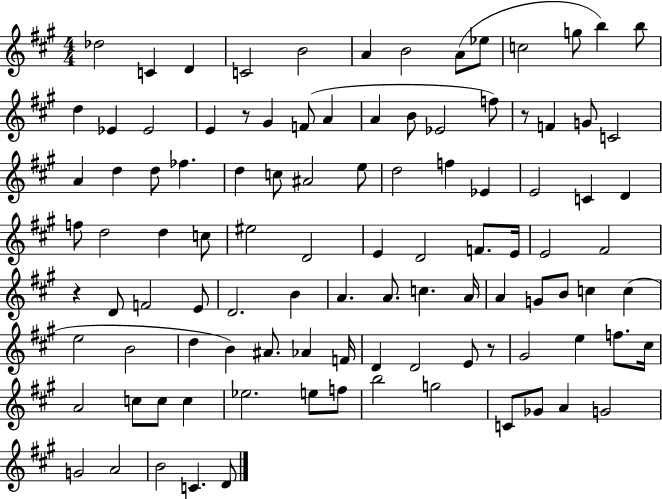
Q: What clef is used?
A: treble